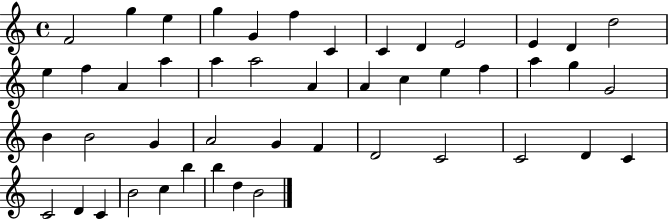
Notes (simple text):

F4/h G5/q E5/q G5/q G4/q F5/q C4/q C4/q D4/q E4/h E4/q D4/q D5/h E5/q F5/q A4/q A5/q A5/q A5/h A4/q A4/q C5/q E5/q F5/q A5/q G5/q G4/h B4/q B4/h G4/q A4/h G4/q F4/q D4/h C4/h C4/h D4/q C4/q C4/h D4/q C4/q B4/h C5/q B5/q B5/q D5/q B4/h